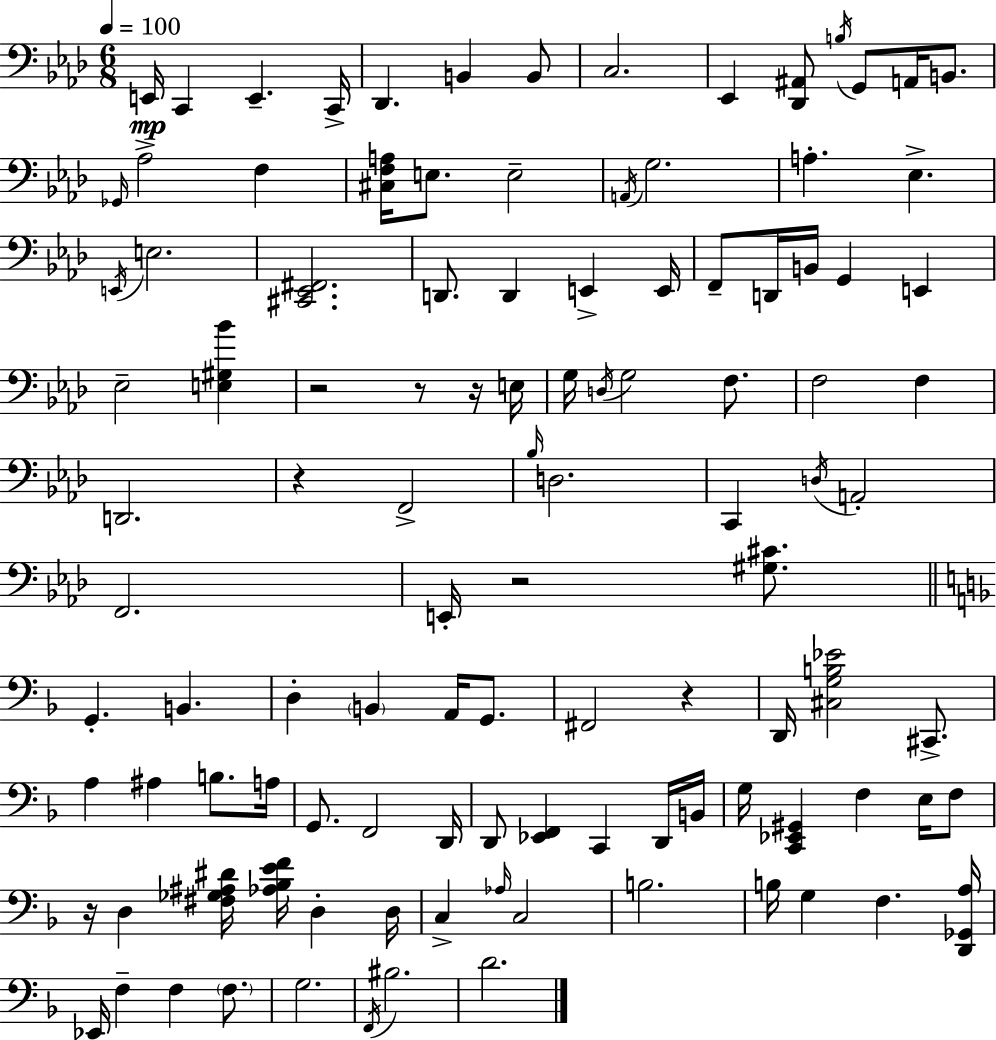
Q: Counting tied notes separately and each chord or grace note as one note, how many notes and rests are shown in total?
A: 110